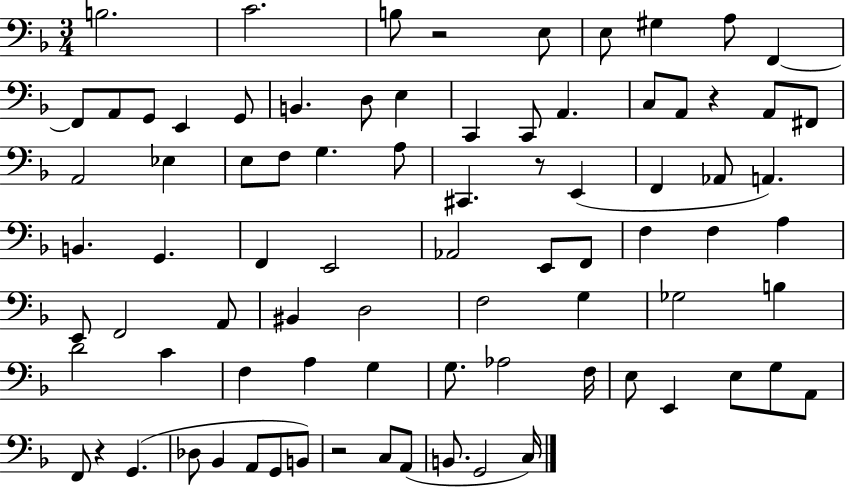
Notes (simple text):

B3/h. C4/h. B3/e R/h E3/e E3/e G#3/q A3/e F2/q F2/e A2/e G2/e E2/q G2/e B2/q. D3/e E3/q C2/q C2/e A2/q. C3/e A2/e R/q A2/e F#2/e A2/h Eb3/q E3/e F3/e G3/q. A3/e C#2/q. R/e E2/q F2/q Ab2/e A2/q. B2/q. G2/q. F2/q E2/h Ab2/h E2/e F2/e F3/q F3/q A3/q E2/e F2/h A2/e B#2/q D3/h F3/h G3/q Gb3/h B3/q D4/h C4/q F3/q A3/q G3/q G3/e. Ab3/h F3/s E3/e E2/q E3/e G3/e A2/e F2/e R/q G2/q. Db3/e Bb2/q A2/e G2/e B2/e R/h C3/e A2/e B2/e. G2/h C3/s